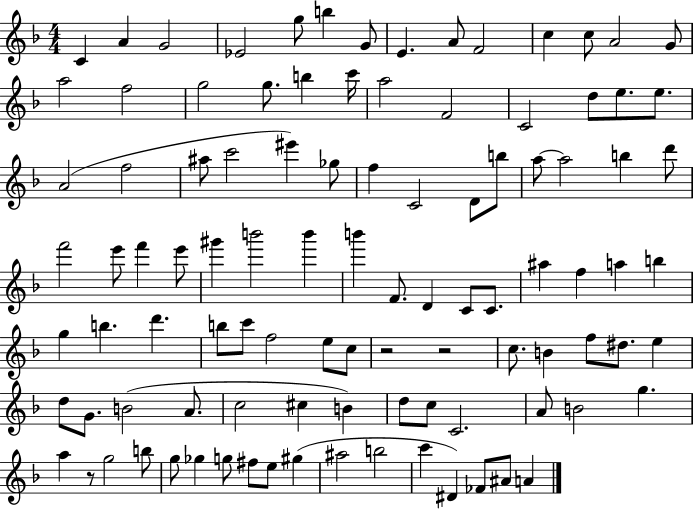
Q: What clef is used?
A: treble